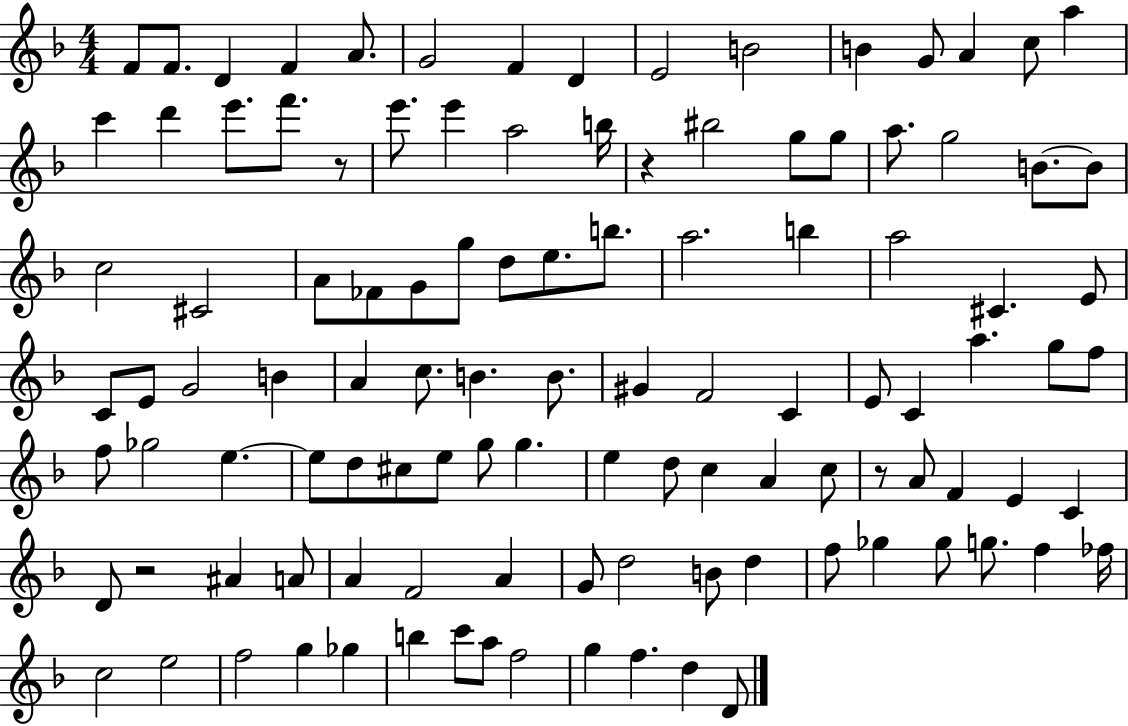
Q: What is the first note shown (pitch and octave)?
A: F4